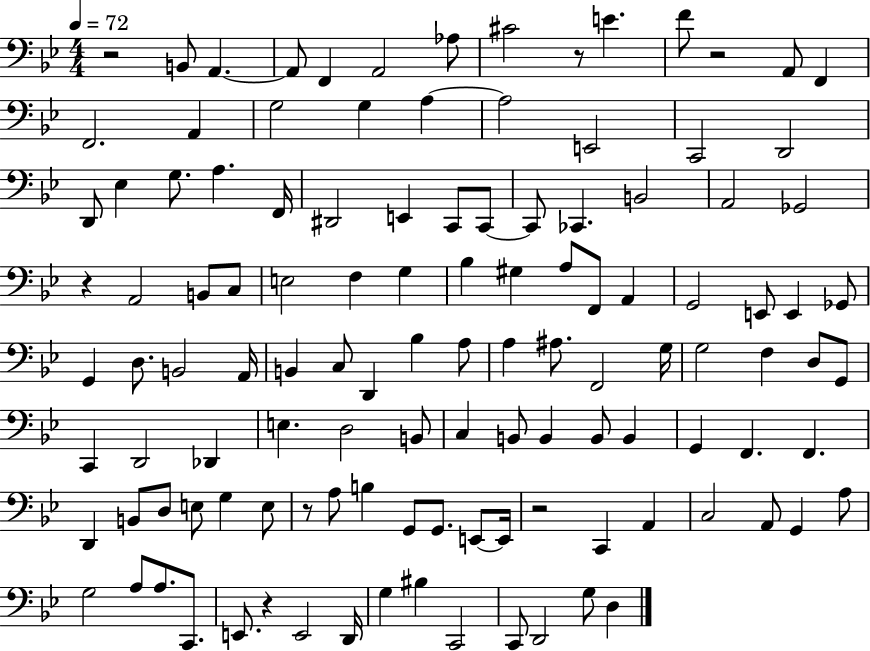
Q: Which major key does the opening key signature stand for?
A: Bb major